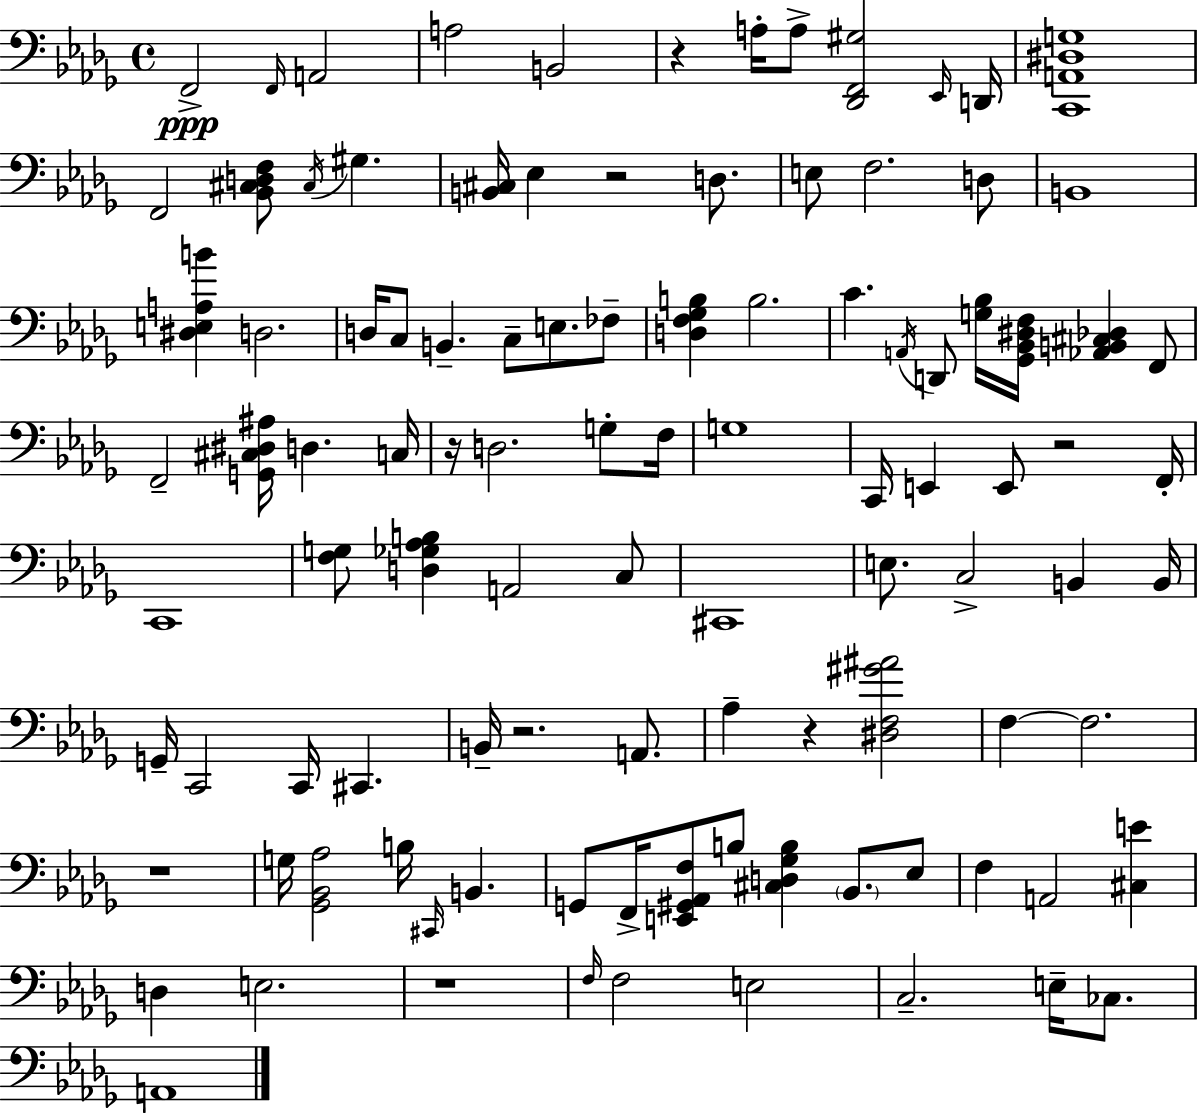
X:1
T:
M:C
L:1/8
K:Bbm clef=bass
!ppp!!accent!F,,4 {F,,/2} =A,,4 | =A,4 =B,,4 | z2 .=A,/2 !accent!=A, [D,,F,,^G,]4 {E,,/2} =D,,/2 | [C,,=A,,^D,=G,]8 |
F,,4 [B,,^C,=D,F,] {/^C,/2} ^G,3 | [=B,,^C,]/2 E,2 z4 =D,3/2 | =E, F,6 =D, | =B,,8 |
[^D,=E,=A,=B]2 =D,6 | =D,/2 C, !tenuto!=B,,3 !tenuto!C, =E,3/2 !tenuto!_F, | [=D,F,G,=B,]2 =B,6 | C3 {/=A,,/2} =D,, [=G,B,]/2 [_G,,B,,^D,F,]/2 [_A,,=B,,^C,_D,]2 F,, |
!tenuto!F,,4 [=G,,^C,^D,^A,]/2 =D,3 =C,/2 | z/2 =D,6 .=G, F,/2 | =G,8 | C,,/2 =E,,2 =E,, z4 .F,,/2 |
C,,8 | [F,=G,] [=D,_G,A,=B,]2 =A,,4 C, | ^C,,8 | =E,3/2 !accent!C,4 =B,,2 =B,,/2 |
!tenuto!=G,,/2 C,,4 C,,/2 ^C,,3 | !tenuto!=B,,/2 z6 =A,,3/2 | !tenuto!A,2 z2 [^D,F,^G^A]4 | F,2- F,6 |
z8 | =G,/2 [_G,,B,,A,]4 =B,/2 {^C,,/2} =B,,3 | =G,, !accent!F,,/2 [=E,,^G,,A,,F,] =B, [^C,=D,_G,=B,]2 _B,,3/2 _E, | F,2 =A,,4 [^C,=E]2 |
=D,2 =E,6 | z8 | {F,/2} F,4 =E,4 | !tenuto!C,6 !tenuto!=E,/2 _C,3/2 |
=A,,8 |]